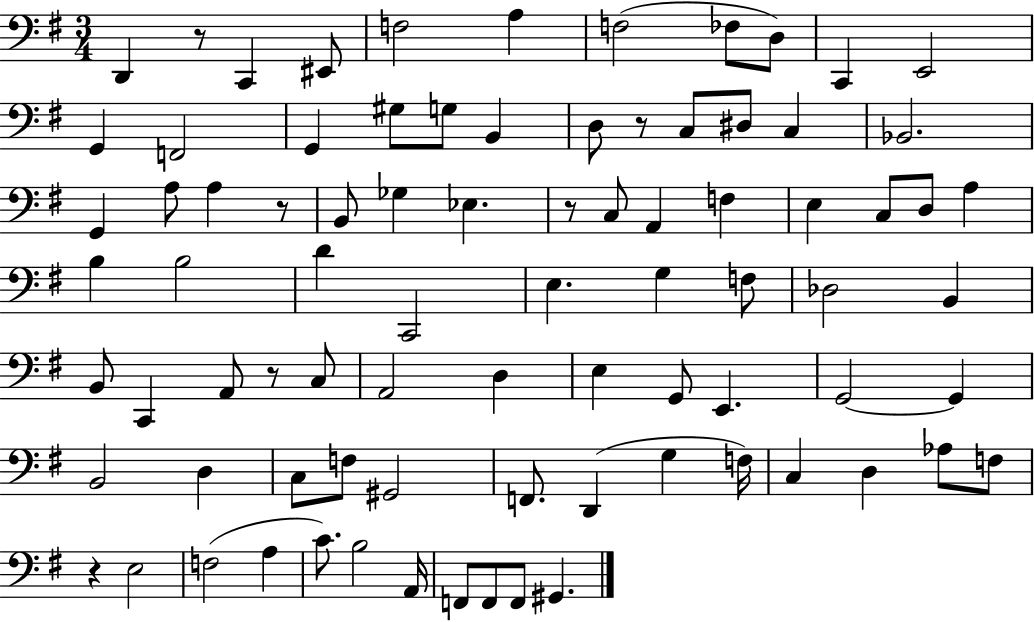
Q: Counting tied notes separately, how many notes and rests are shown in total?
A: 83